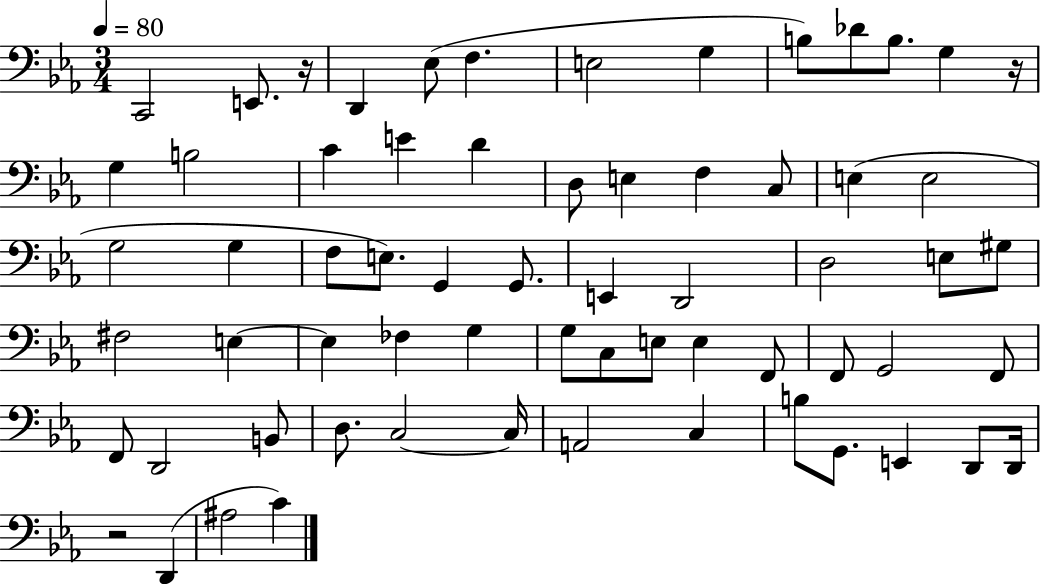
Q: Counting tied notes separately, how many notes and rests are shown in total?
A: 65